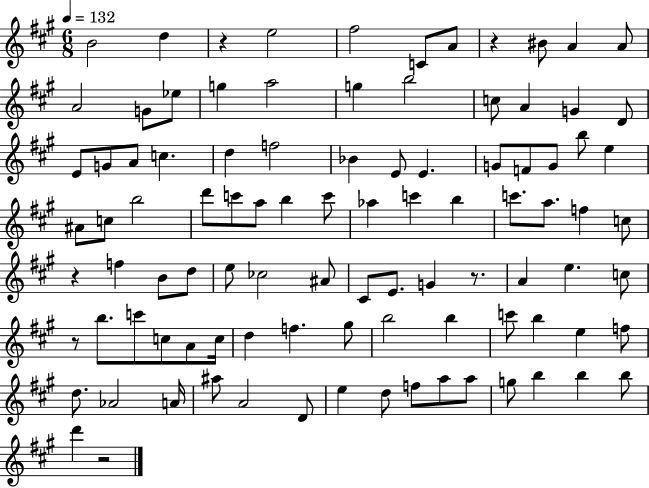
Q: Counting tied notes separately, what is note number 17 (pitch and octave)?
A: C5